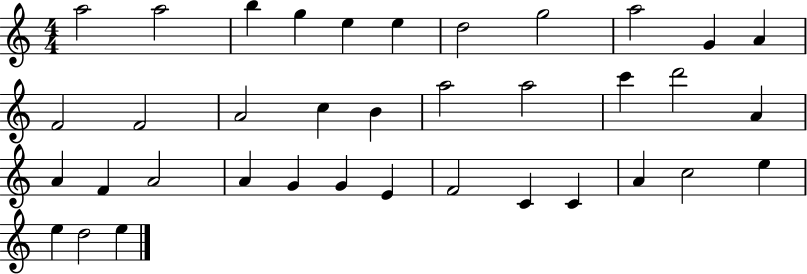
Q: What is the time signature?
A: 4/4